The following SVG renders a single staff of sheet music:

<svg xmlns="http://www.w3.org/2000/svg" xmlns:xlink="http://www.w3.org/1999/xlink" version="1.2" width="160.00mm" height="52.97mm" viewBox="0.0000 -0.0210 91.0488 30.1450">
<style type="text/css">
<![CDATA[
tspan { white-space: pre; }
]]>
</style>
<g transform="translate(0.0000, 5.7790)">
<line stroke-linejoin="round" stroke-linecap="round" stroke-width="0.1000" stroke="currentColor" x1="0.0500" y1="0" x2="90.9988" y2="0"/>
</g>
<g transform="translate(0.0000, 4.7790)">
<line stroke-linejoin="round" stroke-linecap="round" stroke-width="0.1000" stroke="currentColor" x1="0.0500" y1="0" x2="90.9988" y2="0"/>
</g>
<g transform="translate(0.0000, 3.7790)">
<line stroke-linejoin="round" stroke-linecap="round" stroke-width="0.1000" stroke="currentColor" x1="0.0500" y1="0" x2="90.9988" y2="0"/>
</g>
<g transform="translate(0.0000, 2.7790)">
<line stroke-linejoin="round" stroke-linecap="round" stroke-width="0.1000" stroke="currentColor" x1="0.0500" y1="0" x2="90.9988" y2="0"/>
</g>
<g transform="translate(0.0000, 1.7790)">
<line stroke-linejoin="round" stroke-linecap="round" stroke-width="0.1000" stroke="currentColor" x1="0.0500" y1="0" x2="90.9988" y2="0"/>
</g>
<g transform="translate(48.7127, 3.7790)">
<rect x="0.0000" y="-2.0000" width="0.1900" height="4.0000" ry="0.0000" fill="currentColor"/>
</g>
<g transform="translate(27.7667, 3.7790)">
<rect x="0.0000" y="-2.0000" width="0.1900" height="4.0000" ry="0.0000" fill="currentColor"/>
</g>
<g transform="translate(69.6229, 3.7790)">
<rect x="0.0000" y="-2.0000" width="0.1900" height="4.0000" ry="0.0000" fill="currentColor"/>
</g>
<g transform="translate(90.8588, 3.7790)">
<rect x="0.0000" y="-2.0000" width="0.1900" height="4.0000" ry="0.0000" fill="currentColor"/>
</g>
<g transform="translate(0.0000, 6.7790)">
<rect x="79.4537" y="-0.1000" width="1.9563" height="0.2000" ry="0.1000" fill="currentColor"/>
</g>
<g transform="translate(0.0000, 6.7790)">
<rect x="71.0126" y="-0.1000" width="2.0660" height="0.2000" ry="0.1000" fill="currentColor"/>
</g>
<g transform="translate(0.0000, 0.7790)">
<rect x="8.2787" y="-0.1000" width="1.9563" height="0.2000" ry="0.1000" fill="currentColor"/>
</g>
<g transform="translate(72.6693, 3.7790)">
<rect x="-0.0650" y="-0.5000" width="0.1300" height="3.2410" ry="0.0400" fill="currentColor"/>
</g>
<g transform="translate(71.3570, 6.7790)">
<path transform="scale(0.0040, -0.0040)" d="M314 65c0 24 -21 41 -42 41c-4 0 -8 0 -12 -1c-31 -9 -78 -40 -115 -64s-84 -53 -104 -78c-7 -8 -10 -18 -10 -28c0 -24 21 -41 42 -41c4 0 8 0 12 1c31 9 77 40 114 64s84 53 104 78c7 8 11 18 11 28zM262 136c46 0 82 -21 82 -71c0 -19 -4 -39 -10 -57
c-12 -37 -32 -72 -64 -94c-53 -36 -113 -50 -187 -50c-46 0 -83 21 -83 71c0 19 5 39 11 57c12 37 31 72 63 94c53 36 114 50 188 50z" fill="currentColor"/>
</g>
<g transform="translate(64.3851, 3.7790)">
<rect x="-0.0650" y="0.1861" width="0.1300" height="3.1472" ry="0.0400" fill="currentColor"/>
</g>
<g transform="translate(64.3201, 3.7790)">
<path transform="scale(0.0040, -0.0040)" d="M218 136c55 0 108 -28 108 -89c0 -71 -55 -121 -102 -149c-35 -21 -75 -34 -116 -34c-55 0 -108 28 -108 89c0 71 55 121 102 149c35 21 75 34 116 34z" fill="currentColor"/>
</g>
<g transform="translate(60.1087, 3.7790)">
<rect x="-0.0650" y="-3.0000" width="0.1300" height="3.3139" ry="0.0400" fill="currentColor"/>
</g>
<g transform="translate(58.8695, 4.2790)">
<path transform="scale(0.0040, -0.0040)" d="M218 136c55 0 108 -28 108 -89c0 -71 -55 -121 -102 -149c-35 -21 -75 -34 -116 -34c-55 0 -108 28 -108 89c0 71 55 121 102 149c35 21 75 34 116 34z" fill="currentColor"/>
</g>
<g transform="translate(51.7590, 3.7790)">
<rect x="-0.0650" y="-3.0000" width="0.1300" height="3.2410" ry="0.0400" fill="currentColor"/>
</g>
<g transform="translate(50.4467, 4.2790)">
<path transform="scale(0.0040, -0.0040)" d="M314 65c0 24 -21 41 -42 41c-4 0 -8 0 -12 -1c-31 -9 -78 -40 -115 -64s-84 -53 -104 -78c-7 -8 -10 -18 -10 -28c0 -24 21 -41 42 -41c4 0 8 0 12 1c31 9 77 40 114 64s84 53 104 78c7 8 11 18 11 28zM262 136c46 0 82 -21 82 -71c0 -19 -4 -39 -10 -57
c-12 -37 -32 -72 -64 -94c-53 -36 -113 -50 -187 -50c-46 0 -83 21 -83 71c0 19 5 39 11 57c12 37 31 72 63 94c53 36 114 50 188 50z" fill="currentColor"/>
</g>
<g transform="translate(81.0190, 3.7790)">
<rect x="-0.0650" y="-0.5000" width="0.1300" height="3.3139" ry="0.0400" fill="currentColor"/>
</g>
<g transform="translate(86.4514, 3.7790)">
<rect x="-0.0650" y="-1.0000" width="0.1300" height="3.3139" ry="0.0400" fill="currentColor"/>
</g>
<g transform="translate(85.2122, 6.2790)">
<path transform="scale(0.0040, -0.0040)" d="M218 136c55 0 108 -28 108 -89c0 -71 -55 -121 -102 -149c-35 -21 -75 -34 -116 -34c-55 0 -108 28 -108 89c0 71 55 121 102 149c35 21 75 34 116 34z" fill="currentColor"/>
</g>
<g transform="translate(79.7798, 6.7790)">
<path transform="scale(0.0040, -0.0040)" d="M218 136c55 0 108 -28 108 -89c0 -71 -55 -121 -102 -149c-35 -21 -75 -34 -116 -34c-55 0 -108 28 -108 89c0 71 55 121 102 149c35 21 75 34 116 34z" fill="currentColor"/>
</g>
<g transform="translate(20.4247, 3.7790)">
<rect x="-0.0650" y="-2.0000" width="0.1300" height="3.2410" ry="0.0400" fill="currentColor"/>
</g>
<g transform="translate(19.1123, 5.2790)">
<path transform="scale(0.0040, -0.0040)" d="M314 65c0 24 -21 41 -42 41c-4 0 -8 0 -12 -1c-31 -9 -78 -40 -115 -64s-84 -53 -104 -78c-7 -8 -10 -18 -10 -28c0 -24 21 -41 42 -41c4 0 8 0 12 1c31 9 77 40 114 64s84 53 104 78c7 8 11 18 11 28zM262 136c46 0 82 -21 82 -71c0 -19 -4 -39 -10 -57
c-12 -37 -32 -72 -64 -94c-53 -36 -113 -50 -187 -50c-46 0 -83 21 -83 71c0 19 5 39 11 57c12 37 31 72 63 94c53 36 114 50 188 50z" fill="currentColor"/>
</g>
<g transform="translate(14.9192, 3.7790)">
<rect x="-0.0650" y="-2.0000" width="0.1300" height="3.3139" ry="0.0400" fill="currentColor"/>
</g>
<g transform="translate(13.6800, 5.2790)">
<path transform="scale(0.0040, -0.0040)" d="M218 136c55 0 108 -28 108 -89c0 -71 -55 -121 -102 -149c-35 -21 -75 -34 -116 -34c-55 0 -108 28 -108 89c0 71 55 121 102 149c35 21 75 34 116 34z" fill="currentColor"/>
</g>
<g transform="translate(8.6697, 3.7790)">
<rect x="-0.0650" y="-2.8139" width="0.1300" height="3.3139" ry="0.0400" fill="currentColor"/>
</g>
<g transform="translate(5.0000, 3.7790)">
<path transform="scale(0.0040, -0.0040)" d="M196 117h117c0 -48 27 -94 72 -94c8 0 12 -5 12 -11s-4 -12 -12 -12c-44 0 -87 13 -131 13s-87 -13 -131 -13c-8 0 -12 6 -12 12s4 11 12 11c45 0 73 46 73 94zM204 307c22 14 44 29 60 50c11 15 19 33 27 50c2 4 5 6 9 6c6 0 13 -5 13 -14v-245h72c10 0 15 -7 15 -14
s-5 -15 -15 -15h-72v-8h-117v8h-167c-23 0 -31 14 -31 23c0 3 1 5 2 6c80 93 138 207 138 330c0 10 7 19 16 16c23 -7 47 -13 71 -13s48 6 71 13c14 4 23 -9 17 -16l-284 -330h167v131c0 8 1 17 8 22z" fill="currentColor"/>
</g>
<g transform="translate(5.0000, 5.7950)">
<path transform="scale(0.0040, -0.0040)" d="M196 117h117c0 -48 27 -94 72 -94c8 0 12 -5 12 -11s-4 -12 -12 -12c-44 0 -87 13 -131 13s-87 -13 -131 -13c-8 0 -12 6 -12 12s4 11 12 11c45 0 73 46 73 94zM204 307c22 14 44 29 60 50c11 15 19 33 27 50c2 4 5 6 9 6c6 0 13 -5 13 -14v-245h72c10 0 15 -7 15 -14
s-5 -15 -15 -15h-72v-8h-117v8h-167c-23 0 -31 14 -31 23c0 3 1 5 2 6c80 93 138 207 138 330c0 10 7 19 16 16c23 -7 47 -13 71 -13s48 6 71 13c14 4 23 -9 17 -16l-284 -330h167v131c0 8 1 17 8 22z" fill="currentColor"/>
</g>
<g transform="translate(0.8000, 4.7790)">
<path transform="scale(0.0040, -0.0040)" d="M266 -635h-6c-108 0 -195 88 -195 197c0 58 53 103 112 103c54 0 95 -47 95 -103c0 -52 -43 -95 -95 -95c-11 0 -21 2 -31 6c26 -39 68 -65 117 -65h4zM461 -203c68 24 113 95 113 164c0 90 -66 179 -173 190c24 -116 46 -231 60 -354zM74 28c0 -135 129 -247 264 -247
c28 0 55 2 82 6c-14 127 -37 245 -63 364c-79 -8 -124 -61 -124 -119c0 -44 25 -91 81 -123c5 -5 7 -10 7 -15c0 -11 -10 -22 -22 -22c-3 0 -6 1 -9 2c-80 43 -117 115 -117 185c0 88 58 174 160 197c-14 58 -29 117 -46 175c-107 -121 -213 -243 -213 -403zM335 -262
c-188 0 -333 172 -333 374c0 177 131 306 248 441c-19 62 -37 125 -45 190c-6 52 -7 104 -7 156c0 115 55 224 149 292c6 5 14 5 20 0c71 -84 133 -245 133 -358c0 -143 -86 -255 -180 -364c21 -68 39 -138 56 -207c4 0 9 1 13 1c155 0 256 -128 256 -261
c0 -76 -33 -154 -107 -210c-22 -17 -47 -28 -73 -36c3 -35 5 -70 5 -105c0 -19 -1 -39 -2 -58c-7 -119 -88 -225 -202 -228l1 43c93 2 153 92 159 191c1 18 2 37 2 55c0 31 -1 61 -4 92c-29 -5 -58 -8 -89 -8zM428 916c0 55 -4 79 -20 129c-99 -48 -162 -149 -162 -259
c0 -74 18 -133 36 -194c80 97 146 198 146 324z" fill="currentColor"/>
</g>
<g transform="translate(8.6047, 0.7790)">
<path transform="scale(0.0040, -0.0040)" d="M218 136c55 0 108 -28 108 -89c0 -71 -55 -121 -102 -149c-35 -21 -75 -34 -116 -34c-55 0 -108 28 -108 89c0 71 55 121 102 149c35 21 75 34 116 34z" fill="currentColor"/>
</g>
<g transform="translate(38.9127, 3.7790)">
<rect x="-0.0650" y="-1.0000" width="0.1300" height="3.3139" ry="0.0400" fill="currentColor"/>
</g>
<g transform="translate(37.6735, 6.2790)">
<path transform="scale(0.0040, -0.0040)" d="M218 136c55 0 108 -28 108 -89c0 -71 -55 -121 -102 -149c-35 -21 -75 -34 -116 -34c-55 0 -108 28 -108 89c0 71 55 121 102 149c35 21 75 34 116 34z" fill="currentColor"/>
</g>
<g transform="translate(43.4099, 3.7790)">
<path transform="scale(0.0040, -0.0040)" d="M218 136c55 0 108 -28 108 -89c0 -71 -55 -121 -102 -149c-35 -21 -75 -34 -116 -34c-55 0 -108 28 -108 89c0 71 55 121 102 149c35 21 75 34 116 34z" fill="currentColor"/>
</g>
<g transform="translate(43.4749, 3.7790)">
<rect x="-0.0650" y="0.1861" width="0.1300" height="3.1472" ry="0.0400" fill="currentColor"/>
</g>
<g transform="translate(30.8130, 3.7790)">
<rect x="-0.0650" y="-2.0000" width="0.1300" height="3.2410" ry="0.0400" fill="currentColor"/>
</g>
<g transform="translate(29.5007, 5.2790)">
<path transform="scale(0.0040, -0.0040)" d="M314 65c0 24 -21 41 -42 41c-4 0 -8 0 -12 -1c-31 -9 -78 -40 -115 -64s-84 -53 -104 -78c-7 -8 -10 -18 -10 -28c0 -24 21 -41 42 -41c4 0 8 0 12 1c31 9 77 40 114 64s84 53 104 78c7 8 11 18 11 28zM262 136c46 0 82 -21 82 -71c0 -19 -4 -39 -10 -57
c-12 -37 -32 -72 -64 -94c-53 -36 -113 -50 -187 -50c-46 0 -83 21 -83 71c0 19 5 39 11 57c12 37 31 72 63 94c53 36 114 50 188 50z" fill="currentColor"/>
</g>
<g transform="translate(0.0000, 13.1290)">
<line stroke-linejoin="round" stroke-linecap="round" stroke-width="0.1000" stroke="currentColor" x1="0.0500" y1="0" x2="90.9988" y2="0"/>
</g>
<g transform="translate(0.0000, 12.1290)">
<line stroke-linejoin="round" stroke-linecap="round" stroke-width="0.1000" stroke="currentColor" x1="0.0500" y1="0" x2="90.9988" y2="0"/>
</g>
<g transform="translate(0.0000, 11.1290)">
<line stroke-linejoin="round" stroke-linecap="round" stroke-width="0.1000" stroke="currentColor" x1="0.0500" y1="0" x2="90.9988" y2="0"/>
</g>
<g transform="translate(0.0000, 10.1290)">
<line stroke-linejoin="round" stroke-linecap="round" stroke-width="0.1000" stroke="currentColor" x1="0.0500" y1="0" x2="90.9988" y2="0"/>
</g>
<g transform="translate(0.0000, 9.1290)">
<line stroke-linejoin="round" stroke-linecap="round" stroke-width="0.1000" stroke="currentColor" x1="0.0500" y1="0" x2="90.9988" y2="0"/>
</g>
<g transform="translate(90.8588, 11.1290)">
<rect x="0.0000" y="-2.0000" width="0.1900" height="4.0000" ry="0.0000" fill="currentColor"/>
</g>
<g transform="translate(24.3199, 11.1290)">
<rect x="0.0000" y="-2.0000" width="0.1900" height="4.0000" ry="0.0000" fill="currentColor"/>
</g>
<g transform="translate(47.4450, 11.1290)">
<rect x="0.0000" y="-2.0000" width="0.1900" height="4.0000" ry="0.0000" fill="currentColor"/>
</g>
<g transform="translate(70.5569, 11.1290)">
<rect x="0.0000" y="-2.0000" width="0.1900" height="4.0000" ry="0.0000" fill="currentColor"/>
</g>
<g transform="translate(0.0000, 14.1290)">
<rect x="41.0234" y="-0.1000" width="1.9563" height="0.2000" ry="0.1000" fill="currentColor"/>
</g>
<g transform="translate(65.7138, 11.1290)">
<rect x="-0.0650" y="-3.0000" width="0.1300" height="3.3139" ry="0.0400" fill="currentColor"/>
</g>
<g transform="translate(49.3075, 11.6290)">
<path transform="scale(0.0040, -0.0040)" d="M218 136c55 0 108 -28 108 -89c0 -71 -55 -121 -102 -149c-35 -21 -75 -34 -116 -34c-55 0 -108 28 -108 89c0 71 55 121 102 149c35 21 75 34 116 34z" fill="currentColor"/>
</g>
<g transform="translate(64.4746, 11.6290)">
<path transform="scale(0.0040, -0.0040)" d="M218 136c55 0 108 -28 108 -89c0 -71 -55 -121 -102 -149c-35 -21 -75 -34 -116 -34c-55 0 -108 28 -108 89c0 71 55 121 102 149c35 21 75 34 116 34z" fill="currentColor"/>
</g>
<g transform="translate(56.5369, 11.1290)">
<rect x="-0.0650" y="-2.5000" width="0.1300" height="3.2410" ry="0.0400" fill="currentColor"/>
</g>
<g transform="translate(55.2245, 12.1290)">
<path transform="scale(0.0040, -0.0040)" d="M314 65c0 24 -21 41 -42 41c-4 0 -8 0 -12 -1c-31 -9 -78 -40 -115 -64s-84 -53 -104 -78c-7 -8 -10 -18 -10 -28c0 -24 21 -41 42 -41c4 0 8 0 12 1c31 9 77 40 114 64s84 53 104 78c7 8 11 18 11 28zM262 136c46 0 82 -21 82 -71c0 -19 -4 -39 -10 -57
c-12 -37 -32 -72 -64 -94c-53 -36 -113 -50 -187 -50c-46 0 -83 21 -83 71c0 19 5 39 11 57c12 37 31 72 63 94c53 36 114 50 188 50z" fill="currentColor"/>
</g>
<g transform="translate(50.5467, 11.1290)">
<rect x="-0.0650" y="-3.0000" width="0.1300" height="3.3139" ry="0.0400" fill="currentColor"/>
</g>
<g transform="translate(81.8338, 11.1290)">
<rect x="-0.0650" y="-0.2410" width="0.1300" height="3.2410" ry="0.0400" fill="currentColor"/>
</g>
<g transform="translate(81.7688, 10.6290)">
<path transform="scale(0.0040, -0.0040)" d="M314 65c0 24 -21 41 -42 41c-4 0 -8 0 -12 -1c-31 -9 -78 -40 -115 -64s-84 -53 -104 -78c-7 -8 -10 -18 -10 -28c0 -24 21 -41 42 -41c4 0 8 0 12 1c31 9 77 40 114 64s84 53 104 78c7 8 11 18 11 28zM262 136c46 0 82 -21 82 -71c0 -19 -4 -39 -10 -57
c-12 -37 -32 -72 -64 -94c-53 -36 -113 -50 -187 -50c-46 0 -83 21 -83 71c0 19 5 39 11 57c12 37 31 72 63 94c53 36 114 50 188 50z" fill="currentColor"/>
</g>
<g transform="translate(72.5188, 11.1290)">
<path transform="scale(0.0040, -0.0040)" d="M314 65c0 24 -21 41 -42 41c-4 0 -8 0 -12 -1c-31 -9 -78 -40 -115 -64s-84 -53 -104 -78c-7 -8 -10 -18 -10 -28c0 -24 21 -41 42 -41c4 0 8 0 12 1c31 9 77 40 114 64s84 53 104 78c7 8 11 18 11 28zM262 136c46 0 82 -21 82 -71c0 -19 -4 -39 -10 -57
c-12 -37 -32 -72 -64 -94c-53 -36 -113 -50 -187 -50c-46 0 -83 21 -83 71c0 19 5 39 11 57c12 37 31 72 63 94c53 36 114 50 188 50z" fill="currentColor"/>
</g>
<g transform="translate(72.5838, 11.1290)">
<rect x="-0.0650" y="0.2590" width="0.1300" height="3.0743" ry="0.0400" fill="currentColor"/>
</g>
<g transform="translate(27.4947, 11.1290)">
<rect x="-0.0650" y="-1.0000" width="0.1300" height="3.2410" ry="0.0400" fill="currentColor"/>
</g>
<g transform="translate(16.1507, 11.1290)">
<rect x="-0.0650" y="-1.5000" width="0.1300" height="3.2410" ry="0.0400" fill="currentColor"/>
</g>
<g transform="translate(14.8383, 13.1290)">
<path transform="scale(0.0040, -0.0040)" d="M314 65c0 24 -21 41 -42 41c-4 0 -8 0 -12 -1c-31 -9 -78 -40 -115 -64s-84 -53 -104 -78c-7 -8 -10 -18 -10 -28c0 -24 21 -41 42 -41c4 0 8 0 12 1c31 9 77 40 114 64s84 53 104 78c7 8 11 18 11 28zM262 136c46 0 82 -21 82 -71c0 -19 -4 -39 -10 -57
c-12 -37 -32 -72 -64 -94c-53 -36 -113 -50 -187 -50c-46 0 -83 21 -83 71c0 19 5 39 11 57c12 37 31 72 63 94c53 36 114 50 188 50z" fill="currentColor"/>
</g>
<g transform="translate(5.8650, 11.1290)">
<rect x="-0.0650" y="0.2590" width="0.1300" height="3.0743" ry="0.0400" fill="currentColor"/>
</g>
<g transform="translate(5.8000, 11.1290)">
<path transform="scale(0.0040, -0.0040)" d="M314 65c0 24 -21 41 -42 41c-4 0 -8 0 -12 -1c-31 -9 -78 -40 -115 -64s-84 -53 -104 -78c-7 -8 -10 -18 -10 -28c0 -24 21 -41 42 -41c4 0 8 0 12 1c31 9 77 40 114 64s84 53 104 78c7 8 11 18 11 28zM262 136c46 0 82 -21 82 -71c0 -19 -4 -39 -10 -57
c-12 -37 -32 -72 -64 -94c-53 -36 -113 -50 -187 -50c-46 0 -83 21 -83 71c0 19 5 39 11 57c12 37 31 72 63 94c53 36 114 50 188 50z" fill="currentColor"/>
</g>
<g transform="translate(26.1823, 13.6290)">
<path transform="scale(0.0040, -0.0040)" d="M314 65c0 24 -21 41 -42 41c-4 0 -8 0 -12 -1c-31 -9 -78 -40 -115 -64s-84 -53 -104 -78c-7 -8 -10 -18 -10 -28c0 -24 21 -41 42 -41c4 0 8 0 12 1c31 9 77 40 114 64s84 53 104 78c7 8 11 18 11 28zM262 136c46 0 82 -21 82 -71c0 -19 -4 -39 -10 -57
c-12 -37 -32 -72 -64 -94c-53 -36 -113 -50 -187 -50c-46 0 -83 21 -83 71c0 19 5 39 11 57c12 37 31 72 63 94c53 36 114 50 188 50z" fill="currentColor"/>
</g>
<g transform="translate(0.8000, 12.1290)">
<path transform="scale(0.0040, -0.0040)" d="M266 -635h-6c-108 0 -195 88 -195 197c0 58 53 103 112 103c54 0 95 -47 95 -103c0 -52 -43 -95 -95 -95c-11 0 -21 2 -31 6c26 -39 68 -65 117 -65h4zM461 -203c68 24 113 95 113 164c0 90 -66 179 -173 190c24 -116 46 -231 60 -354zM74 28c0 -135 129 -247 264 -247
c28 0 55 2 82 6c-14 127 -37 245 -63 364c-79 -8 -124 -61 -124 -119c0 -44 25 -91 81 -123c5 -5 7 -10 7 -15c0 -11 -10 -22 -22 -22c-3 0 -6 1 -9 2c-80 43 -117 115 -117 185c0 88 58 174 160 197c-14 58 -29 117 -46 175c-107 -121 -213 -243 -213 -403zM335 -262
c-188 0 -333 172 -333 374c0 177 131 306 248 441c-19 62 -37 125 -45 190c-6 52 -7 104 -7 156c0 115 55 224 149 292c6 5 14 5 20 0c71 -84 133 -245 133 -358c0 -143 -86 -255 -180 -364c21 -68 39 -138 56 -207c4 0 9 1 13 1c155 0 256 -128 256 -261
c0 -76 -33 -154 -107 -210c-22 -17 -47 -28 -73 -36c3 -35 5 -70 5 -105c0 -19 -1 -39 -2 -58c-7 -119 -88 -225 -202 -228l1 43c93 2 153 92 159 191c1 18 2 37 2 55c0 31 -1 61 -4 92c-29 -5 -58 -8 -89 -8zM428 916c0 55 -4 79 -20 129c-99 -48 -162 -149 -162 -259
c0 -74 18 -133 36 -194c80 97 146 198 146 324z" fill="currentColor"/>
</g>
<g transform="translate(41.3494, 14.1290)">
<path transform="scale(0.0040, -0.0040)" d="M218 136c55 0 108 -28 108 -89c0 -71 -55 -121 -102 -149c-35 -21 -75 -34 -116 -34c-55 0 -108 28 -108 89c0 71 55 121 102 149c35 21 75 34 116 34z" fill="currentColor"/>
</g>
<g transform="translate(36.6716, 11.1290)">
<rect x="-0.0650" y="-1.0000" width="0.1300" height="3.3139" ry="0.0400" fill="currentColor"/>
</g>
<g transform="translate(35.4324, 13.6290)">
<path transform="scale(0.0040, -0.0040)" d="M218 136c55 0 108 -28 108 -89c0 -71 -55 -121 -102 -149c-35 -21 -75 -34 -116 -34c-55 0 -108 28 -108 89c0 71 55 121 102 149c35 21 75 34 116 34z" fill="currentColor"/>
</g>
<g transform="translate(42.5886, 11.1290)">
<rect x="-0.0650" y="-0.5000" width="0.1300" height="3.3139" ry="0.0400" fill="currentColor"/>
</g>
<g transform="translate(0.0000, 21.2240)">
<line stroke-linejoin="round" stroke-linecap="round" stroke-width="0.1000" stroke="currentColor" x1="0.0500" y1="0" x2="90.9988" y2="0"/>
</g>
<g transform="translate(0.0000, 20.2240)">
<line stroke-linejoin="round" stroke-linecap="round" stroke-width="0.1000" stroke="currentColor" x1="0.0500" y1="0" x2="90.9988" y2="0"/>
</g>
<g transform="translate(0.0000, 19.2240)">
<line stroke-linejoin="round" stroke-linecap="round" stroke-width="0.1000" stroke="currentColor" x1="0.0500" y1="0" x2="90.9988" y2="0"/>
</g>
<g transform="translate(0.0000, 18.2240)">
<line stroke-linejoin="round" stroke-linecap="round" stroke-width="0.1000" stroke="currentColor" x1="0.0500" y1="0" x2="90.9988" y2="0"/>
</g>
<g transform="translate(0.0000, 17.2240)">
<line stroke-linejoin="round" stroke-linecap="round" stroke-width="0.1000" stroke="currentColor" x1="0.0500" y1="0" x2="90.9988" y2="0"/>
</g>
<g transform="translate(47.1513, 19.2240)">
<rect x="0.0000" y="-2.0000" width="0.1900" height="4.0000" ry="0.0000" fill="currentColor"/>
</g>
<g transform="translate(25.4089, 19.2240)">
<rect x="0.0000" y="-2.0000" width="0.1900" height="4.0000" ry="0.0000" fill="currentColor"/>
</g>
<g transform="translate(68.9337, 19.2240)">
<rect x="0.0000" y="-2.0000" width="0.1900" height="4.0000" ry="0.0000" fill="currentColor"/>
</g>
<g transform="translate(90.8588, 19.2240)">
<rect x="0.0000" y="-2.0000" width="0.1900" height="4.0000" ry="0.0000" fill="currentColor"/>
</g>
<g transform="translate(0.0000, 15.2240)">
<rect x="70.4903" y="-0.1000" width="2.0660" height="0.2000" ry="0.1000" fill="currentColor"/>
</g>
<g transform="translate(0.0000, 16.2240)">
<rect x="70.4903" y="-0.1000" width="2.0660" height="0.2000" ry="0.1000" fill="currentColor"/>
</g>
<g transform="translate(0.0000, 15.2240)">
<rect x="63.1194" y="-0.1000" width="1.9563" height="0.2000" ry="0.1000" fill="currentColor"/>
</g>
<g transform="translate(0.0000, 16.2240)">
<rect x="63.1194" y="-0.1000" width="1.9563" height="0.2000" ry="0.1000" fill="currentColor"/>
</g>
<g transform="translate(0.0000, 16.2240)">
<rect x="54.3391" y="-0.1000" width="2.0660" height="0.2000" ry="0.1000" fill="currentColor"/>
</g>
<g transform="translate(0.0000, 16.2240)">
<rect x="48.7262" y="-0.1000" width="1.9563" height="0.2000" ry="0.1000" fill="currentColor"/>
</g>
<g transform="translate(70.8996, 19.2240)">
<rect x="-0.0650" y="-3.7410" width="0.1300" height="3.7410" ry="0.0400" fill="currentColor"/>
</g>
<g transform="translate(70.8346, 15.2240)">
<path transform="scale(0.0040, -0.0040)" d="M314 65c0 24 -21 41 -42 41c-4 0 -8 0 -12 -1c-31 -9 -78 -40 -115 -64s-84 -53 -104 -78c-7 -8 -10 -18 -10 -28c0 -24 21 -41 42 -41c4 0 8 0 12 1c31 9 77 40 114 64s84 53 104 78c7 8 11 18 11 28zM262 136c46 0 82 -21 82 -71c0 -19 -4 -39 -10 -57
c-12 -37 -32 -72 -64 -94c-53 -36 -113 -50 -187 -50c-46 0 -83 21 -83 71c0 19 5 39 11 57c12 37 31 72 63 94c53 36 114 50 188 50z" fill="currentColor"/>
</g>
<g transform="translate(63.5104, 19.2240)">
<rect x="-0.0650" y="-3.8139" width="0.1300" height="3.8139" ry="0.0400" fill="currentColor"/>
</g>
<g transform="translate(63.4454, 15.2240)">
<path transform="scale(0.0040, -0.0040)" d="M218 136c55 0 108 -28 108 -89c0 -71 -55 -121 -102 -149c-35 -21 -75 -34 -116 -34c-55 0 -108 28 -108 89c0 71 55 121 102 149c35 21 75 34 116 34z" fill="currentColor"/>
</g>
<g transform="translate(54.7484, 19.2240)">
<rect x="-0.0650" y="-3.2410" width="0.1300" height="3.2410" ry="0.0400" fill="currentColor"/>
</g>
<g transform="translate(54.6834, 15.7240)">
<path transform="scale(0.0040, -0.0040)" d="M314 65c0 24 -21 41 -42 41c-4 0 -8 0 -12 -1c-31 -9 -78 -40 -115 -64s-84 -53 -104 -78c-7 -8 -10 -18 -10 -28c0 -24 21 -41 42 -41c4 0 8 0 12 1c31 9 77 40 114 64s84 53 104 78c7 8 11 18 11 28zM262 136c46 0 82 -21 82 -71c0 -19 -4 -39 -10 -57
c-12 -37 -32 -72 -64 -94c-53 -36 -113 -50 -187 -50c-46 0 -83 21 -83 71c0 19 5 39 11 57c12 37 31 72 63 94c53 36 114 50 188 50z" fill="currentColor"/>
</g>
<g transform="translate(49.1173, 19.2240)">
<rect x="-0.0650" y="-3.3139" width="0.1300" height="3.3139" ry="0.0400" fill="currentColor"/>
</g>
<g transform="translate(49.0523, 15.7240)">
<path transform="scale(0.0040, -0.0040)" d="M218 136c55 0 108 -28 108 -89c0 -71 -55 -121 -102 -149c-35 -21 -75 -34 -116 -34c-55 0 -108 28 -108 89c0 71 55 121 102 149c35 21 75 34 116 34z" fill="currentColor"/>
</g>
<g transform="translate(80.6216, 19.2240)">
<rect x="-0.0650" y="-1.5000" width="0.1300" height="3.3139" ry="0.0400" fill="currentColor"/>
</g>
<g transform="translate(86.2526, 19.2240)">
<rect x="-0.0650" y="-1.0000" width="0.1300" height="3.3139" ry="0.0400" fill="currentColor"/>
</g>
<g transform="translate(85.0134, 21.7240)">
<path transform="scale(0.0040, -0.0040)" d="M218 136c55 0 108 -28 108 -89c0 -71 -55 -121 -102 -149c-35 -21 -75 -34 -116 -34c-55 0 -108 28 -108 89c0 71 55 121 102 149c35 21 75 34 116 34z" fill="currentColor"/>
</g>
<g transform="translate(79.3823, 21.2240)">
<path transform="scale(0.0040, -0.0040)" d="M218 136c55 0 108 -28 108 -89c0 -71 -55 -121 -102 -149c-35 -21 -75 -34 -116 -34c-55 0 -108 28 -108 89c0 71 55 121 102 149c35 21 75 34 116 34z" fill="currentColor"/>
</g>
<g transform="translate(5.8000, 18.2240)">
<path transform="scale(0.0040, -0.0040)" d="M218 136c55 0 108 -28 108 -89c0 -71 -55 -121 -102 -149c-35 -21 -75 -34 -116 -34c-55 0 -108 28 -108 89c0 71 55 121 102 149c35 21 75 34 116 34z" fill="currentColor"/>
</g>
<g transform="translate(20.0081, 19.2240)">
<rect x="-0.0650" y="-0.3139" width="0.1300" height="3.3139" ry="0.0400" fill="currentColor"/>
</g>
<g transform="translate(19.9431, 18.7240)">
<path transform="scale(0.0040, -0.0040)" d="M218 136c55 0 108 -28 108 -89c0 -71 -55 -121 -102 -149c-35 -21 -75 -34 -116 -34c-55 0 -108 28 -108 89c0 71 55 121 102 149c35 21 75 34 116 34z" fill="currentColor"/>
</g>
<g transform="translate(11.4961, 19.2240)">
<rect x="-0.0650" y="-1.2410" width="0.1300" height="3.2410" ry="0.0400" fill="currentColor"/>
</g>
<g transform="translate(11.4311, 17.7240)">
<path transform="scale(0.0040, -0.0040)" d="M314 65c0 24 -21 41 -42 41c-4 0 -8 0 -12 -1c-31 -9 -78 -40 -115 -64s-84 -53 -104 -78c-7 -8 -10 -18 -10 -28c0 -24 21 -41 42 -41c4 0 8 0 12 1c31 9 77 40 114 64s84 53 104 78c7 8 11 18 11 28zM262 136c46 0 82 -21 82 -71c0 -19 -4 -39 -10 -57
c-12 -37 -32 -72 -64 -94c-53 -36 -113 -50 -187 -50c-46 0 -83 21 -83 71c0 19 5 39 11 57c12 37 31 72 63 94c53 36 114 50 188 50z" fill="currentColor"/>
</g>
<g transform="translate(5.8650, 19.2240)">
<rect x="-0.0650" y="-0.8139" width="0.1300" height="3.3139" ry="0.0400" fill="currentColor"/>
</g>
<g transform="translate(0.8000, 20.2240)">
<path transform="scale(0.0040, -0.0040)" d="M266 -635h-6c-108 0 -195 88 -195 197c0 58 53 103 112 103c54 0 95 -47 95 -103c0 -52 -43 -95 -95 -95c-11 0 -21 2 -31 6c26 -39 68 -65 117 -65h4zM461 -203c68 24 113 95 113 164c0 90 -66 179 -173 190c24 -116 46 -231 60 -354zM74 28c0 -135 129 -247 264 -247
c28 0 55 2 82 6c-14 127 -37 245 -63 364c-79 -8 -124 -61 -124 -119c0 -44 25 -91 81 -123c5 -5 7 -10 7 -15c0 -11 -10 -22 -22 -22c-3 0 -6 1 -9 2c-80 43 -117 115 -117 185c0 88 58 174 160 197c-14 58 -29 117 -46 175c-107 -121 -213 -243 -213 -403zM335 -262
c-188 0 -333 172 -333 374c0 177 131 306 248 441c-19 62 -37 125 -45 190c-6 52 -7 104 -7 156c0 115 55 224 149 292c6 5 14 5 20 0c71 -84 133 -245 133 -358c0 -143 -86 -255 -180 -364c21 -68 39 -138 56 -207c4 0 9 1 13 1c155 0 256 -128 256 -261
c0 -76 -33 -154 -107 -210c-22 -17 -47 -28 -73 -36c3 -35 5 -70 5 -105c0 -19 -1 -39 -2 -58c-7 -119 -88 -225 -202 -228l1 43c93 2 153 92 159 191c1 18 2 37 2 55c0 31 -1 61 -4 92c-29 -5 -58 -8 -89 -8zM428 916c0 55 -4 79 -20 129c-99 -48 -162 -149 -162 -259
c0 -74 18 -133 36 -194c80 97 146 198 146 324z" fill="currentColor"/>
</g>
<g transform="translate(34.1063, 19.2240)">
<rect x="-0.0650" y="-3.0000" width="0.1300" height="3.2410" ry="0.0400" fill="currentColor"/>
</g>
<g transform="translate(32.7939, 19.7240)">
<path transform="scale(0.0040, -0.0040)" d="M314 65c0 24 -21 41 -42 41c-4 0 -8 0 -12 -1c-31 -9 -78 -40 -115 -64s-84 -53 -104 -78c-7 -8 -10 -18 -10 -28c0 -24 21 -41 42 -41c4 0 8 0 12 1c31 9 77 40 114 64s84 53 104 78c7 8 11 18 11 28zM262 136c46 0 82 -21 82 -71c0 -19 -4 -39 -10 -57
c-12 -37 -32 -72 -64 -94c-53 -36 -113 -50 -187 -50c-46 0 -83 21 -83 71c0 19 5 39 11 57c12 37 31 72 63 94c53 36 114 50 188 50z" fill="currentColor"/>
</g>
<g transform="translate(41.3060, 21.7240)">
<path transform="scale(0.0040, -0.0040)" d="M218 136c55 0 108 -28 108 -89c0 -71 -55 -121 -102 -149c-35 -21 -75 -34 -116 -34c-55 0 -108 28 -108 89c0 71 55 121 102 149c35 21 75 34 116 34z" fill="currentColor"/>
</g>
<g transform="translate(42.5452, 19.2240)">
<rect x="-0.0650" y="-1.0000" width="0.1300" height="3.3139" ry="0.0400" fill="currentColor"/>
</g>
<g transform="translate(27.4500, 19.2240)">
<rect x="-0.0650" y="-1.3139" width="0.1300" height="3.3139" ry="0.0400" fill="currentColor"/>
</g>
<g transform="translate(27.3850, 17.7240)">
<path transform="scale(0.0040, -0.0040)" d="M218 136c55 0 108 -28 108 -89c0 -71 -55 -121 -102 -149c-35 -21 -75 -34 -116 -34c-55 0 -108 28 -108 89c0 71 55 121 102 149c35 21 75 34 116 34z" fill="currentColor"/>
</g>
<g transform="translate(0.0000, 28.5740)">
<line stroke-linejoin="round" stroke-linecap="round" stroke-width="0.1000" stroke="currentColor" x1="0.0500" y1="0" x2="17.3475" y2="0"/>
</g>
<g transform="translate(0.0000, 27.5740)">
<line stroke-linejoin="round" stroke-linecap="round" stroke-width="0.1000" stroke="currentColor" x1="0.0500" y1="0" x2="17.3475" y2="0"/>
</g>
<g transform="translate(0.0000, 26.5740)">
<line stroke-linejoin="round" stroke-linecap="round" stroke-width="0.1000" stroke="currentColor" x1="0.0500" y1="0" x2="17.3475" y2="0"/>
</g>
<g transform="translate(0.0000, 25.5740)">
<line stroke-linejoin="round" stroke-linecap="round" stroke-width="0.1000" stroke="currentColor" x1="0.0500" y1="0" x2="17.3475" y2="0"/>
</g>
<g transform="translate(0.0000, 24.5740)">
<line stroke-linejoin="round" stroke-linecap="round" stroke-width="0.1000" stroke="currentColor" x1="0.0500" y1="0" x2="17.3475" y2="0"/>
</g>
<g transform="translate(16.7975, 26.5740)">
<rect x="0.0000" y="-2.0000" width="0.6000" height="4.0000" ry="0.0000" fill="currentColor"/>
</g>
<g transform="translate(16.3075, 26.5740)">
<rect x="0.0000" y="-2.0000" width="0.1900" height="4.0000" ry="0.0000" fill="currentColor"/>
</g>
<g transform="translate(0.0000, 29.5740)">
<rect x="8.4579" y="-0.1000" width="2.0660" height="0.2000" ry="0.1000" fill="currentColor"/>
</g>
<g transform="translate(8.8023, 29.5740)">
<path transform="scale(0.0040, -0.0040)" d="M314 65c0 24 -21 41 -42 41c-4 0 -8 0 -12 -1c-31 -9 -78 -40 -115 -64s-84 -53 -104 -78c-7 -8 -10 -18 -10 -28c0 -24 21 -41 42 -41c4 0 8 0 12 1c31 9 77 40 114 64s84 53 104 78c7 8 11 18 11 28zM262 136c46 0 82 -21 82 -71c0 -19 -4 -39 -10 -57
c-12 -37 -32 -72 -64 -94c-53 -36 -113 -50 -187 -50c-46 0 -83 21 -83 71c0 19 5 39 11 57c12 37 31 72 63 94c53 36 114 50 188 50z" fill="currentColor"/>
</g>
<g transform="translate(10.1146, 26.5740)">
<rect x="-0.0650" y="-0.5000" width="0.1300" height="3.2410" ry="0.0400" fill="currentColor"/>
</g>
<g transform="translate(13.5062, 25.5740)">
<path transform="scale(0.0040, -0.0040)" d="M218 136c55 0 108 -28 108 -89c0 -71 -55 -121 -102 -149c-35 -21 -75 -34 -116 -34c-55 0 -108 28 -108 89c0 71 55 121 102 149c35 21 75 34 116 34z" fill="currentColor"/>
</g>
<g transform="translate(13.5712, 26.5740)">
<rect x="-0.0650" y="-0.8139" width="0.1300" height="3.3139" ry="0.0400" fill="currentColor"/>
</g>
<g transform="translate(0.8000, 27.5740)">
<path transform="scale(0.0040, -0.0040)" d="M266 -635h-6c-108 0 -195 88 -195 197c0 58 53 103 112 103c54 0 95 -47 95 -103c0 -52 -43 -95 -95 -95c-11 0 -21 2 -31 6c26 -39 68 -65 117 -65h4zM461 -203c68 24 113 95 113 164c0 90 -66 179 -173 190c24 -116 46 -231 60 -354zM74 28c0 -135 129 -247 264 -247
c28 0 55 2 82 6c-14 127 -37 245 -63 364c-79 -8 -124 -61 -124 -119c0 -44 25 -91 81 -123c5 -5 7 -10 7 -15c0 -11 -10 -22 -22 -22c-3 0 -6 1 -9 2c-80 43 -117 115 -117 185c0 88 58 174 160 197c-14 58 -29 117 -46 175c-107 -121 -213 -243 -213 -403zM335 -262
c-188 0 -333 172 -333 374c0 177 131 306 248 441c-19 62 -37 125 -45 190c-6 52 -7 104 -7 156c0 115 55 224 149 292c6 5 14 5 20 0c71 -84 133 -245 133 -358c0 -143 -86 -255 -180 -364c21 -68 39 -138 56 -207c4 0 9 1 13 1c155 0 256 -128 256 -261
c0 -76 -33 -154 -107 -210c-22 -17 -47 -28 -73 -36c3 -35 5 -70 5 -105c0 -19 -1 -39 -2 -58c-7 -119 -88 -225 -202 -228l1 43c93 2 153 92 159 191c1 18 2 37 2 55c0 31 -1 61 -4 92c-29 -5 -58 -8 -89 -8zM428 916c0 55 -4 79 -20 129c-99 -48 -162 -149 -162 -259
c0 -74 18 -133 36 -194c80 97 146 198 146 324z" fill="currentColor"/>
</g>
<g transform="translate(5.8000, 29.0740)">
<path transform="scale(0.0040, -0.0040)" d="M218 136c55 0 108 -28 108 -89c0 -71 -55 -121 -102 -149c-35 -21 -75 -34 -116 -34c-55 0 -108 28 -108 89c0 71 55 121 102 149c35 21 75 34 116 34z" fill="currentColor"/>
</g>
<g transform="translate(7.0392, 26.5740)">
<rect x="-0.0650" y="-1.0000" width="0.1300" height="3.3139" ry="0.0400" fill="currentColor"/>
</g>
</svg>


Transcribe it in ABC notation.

X:1
T:
M:4/4
L:1/8
K:C
a2 F2 F4 | F4 D2 B2 | A4 A2 B2 | C4 C2 D2 |
B4 E4 | D4 D2 C2 | A2 G4 A2 | B4 c4 |
d2 e4 c2 | e2 A4 D2 | b2 b4 c'2 | c'4 E2 D2 |
D2 C4 d2 |]